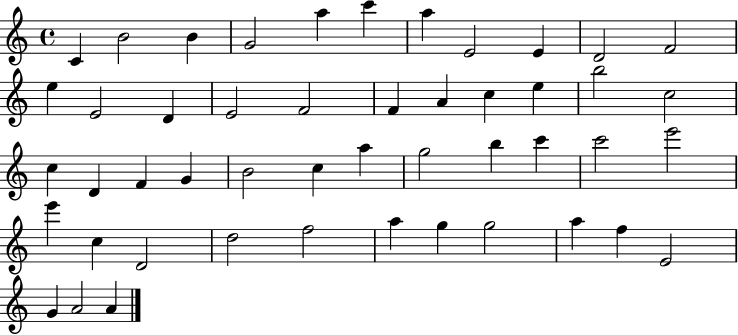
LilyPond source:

{
  \clef treble
  \time 4/4
  \defaultTimeSignature
  \key c \major
  c'4 b'2 b'4 | g'2 a''4 c'''4 | a''4 e'2 e'4 | d'2 f'2 | \break e''4 e'2 d'4 | e'2 f'2 | f'4 a'4 c''4 e''4 | b''2 c''2 | \break c''4 d'4 f'4 g'4 | b'2 c''4 a''4 | g''2 b''4 c'''4 | c'''2 e'''2 | \break e'''4 c''4 d'2 | d''2 f''2 | a''4 g''4 g''2 | a''4 f''4 e'2 | \break g'4 a'2 a'4 | \bar "|."
}